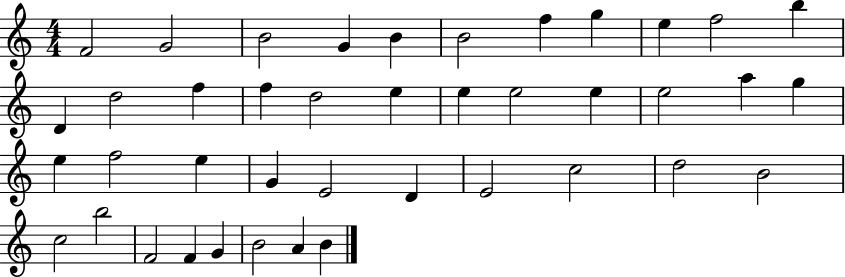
{
  \clef treble
  \numericTimeSignature
  \time 4/4
  \key c \major
  f'2 g'2 | b'2 g'4 b'4 | b'2 f''4 g''4 | e''4 f''2 b''4 | \break d'4 d''2 f''4 | f''4 d''2 e''4 | e''4 e''2 e''4 | e''2 a''4 g''4 | \break e''4 f''2 e''4 | g'4 e'2 d'4 | e'2 c''2 | d''2 b'2 | \break c''2 b''2 | f'2 f'4 g'4 | b'2 a'4 b'4 | \bar "|."
}